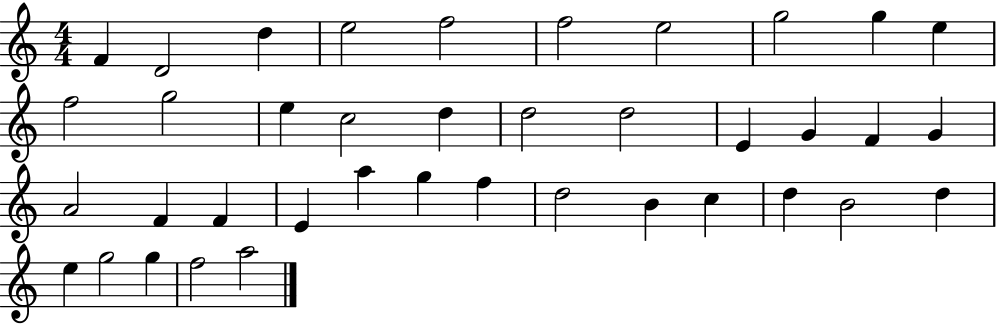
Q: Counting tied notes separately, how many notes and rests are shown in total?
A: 39